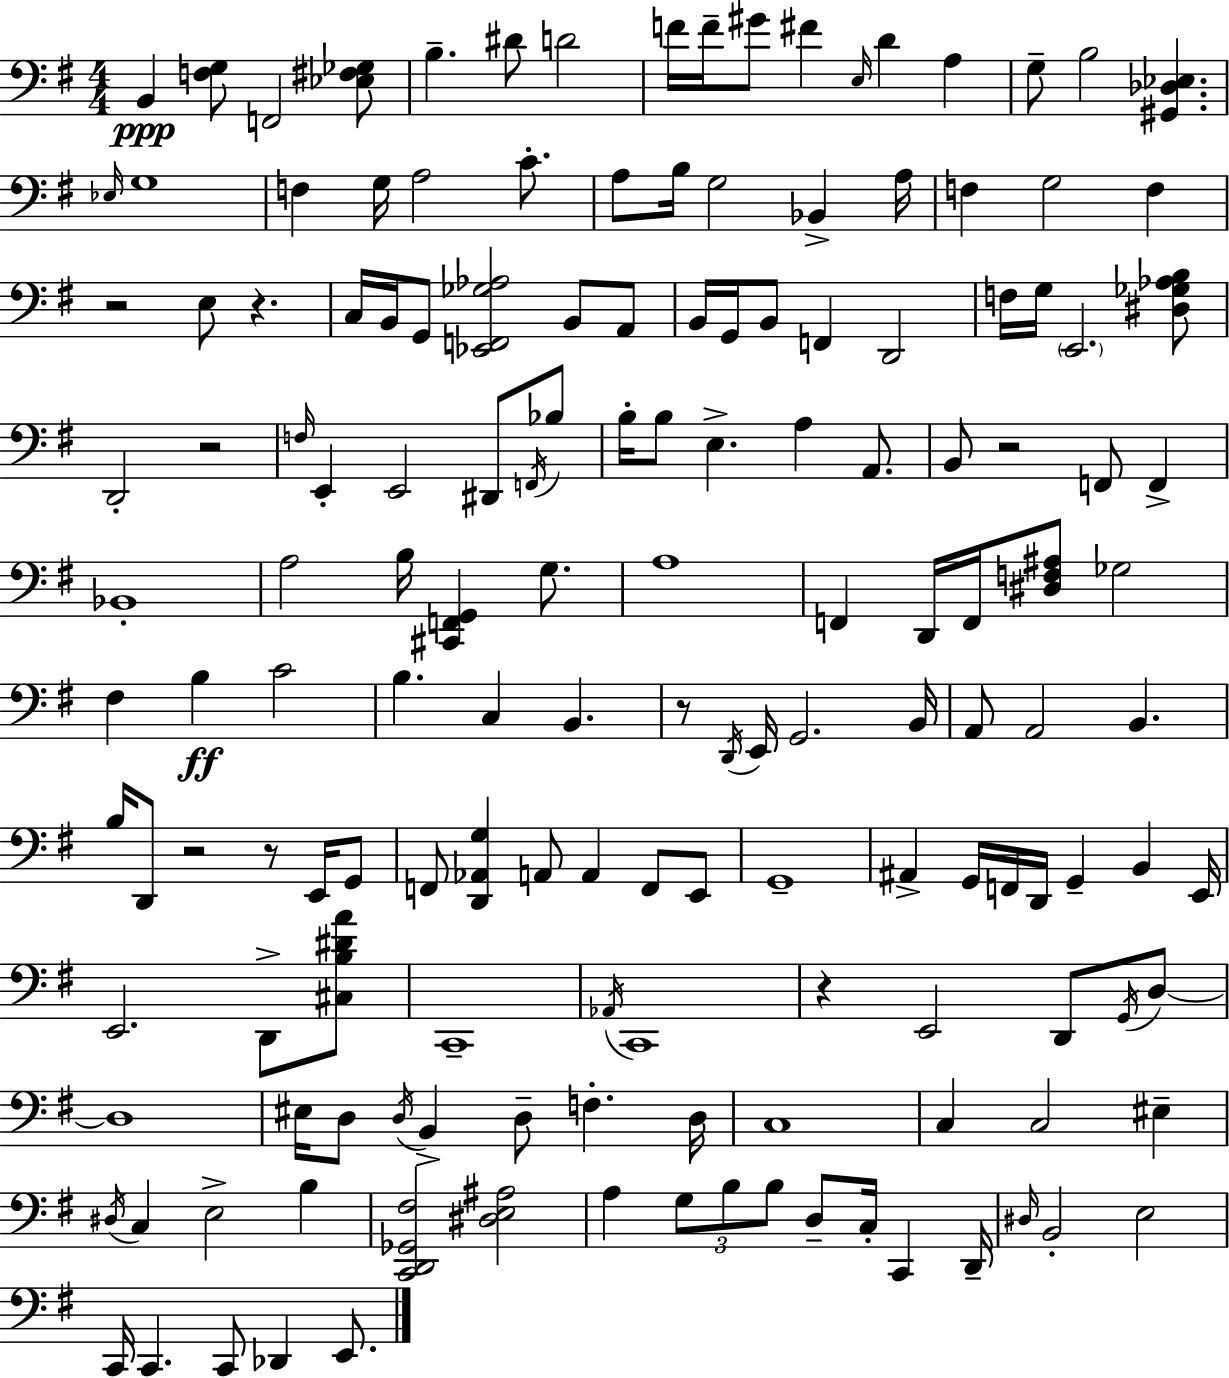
X:1
T:
M:4/4
L:1/8
K:G clef=bass
!ppp!B,,2 [=F,G,] =F,,4 [_E,^F,_G,] | !tenuto!B,3 ^D =D4 | =F/2 !tenuto!=F/2 ^G ^F2 {E,/2} D2 A,2 | !tenuto!G, B,4 [^G,,_D,_E,]3 |
{_E,/2} G,8 | =F,2 G,/2 A,4 .C3/2 | A, B,/2 G,4 !accent!_B,,2 A,/2 | =F,2 G,4 =F,2 |
z4 E, z3 | C,/2 B,,/2 G,, [_E,,=F,,_G,_A,]4 B,, =A,, | B,,/2 G,,/2 B,, =F,,2 D,,4 | =F,/2 G,/2 E,,6 [^D,_G,_A,B,] |
.D,,4 z4 | {=F,/2} .E,,2 E,,4 ^D,, {/=F,,/2} _B, | .B,/2 B, !accent!E,3 A,2 A,,3/2 | B,, z4 =F,, !accent!=F,,2 |
._B,,8 | A,4 B,/2 [^C,,=F,,G,,]2 G,3/2 | A,8 | =F,,2 D,,/2 =F,,/2 [^D,=F,^A,] _G,4 |
F,2 !ff!B,2 C4 | B,3 C,2 B,,3 | z {/D,,/2} E,,/2 G,,6 B,,/2 | A,, A,,4 B,,3 |
B,/2 D,, z4 z E,,/2 G,, | =F,, [D,,_A,,G,]2 =A,, =A,,2 =F,, E,, | !tenuto!G,,8 | !accent!^A,,2 G,,/2 =F,,/2 D,,/2 !tenuto!G,,2 B,,2 E,,/2 |
E,,6 !accent!D,, [^C,B,^DA] | !tenuto!C,,8 | {/_A,,/2} C,,8 | z2 E,,4 D,, {/G,,/2} D,- |
D,8 | ^E,/2 D, {/D,/2} !accent!B,,2 !tenuto!D, .=F,3 D,/2 | C,8 | C,2 C,4 !tenuto!^E,2 |
{/^D,/2} C,2 !accent!E,4 B,2 | [C,,D,,_G,,F,]4 [^D,E,^A,]4 | A,2 (3G, B, B, !tenuto!D, .C,/2 C,,2 !tenuto!D,,/2 | {^D,/2} .B,,4 E,4 |
C,,/2 C,,3 C,, _D,,2 E,,3/2 |]